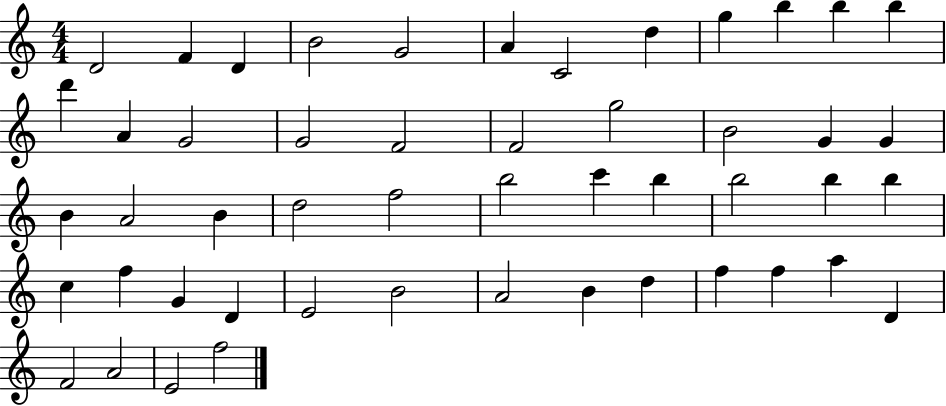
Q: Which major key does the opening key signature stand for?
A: C major